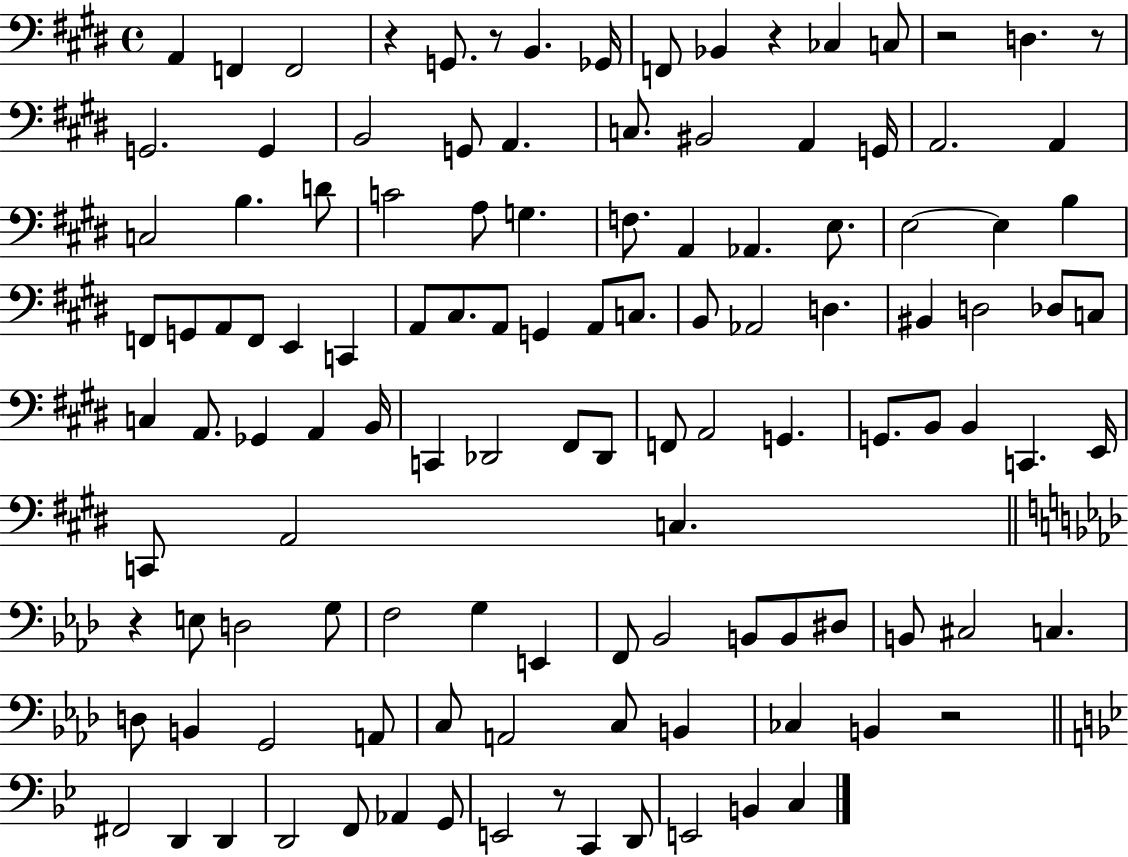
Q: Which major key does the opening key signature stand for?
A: E major